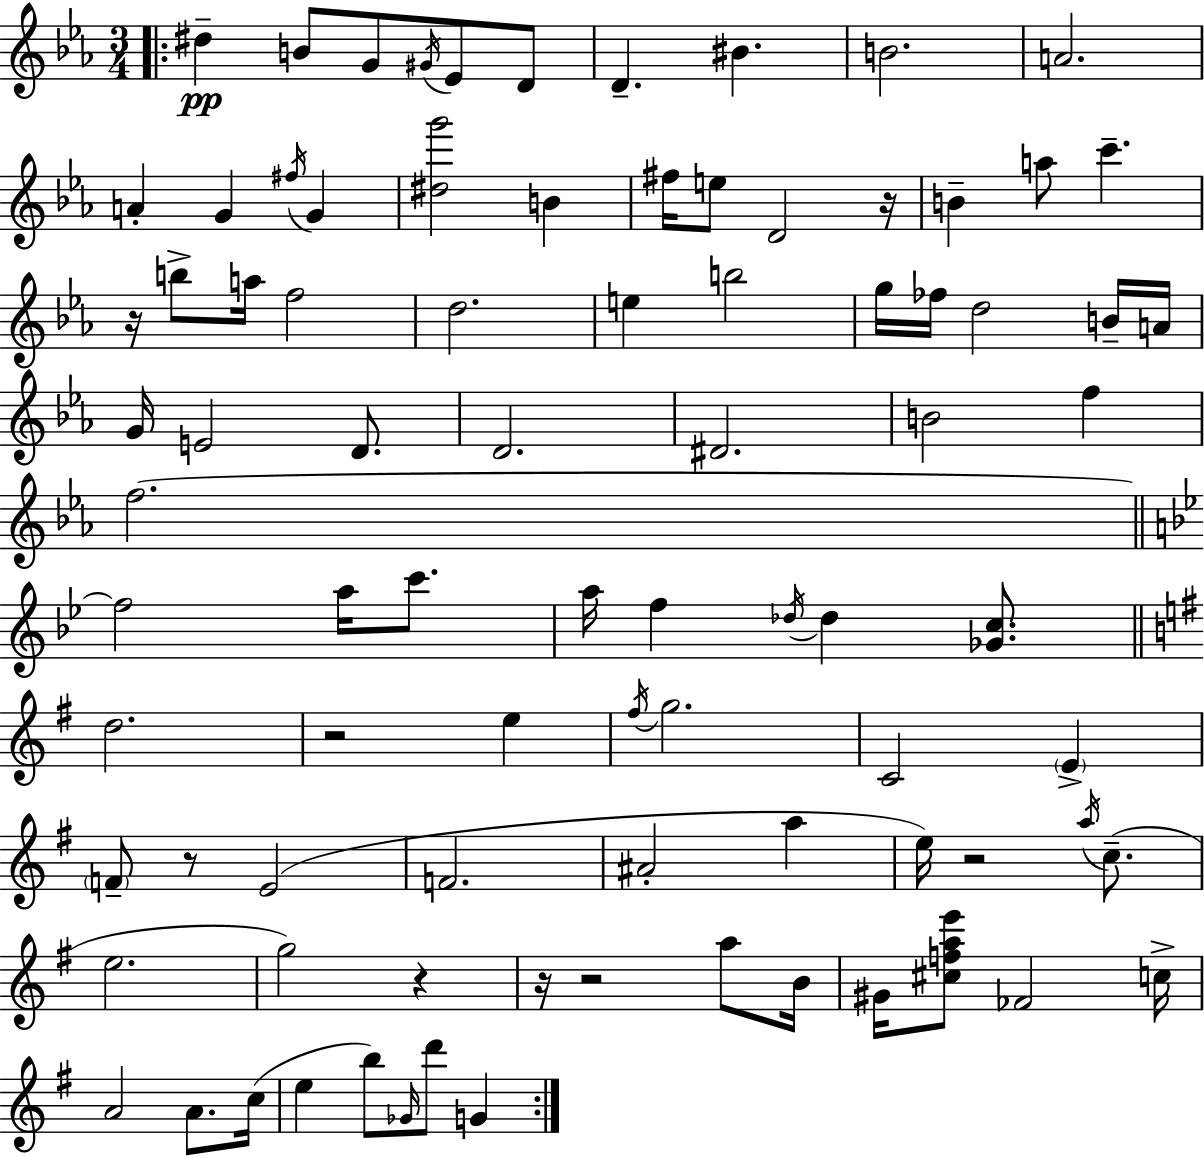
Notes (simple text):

D#5/q B4/e G4/e {G#4/s} Eb4/e D4/e D4/q. B#4/q. B4/h. A4/h. A4/q G4/q {F#5/s} G4/q [D#5,G6]/h B4/q F#5/s E5/e D4/h R/s B4/q A5/e C6/q. R/s B5/e A5/s F5/h D5/h. E5/q B5/h G5/s Fb5/s D5/h B4/s A4/s G4/s E4/h D4/e. D4/h. D#4/h. B4/h F5/q F5/h. F5/h A5/s C6/e. A5/s F5/q {Db5/s} Db5/q [Gb4,C5]/e. D5/h. R/h E5/q {F#5/s} G5/h. C4/h E4/q F4/e R/e E4/h F4/h. A#4/h A5/q E5/s R/h {A5/s} C5/e. E5/h. G5/h R/q R/s R/h A5/e B4/s G#4/s [C#5,F5,A5,E6]/e Fb4/h C5/s A4/h A4/e. C5/s E5/q B5/e {Gb4/s} D6/e G4/q